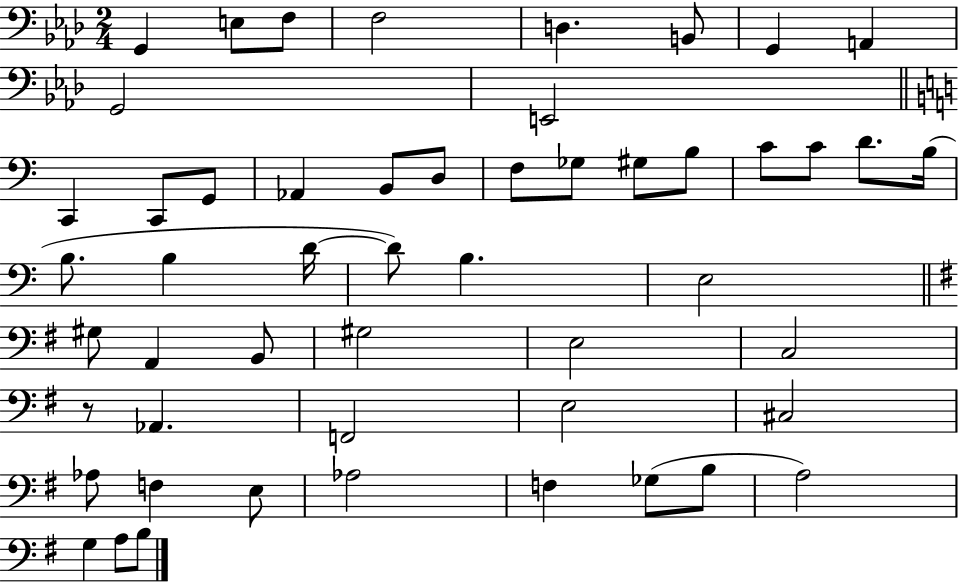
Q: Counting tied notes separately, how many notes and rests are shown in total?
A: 52